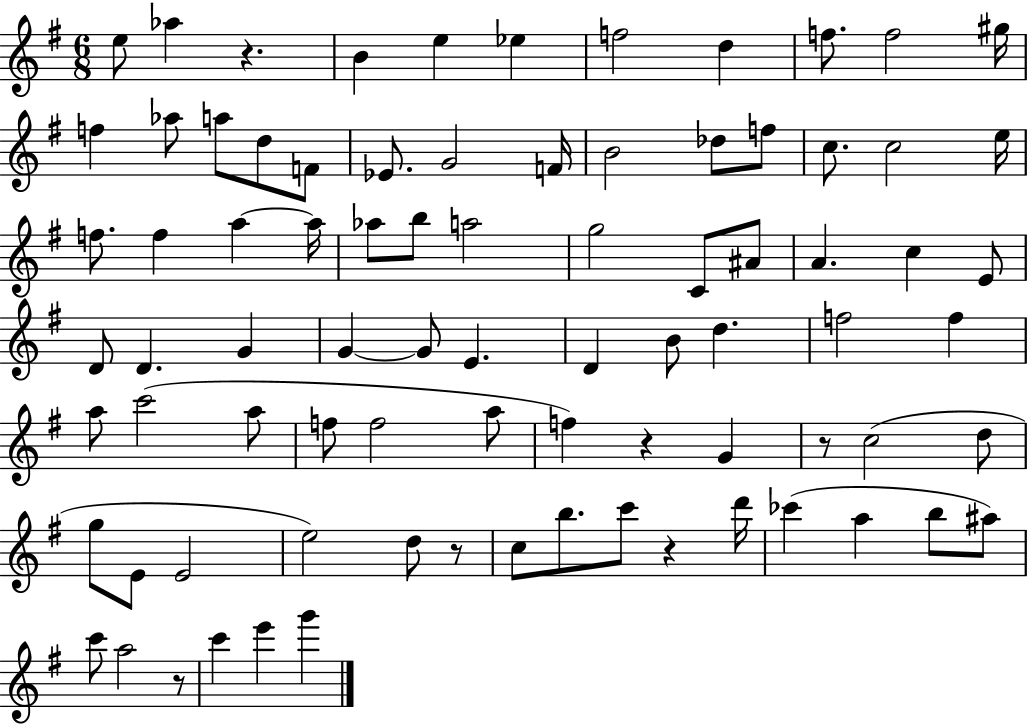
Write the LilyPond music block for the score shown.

{
  \clef treble
  \numericTimeSignature
  \time 6/8
  \key g \major
  e''8 aes''4 r4. | b'4 e''4 ees''4 | f''2 d''4 | f''8. f''2 gis''16 | \break f''4 aes''8 a''8 d''8 f'8 | ees'8. g'2 f'16 | b'2 des''8 f''8 | c''8. c''2 e''16 | \break f''8. f''4 a''4~ a''16 | aes''8 b''8 a''2 | g''2 c'8 ais'8 | a'4. c''4 e'8 | \break d'8 d'4. g'4 | g'4~ g'8 e'4. | d'4 b'8 d''4. | f''2 f''4 | \break a''8 c'''2( a''8 | f''8 f''2 a''8 | f''4) r4 g'4 | r8 c''2( d''8 | \break g''8 e'8 e'2 | e''2) d''8 r8 | c''8 b''8. c'''8 r4 d'''16 | ces'''4( a''4 b''8 ais''8) | \break c'''8 a''2 r8 | c'''4 e'''4 g'''4 | \bar "|."
}